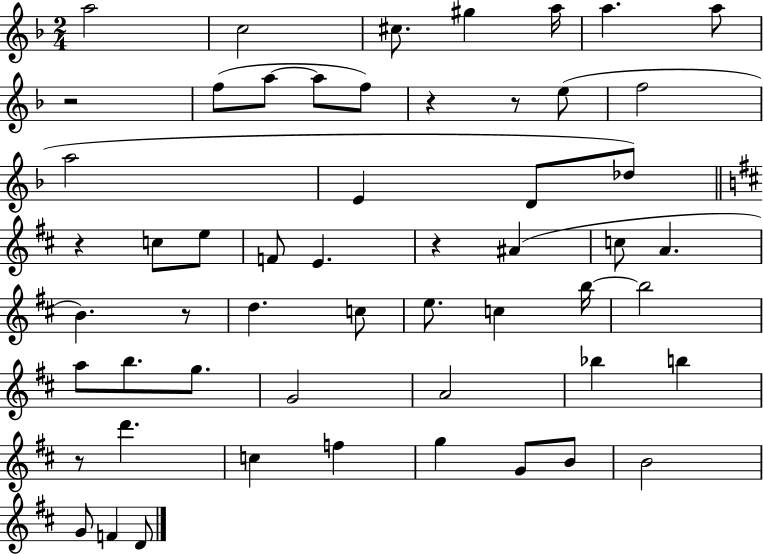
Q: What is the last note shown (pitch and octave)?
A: D4